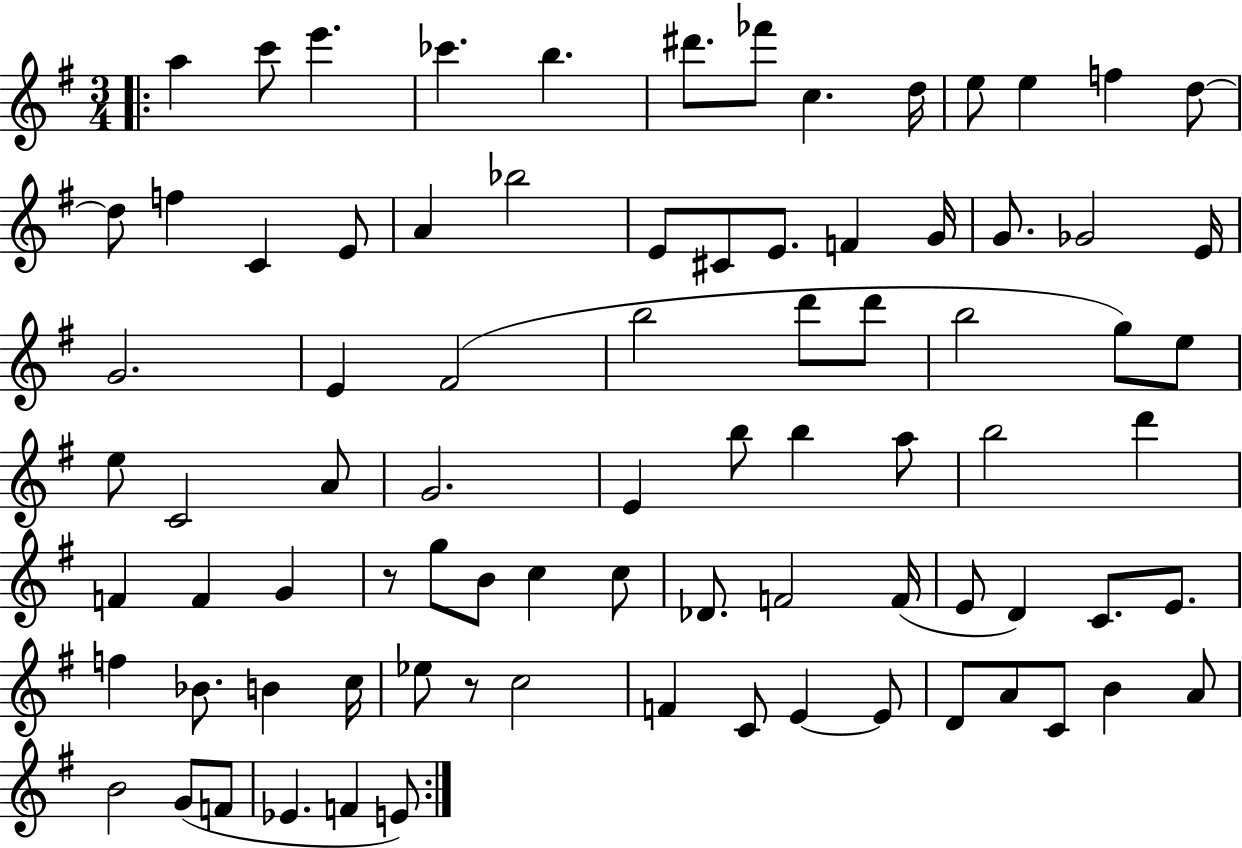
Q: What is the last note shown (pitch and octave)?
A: E4